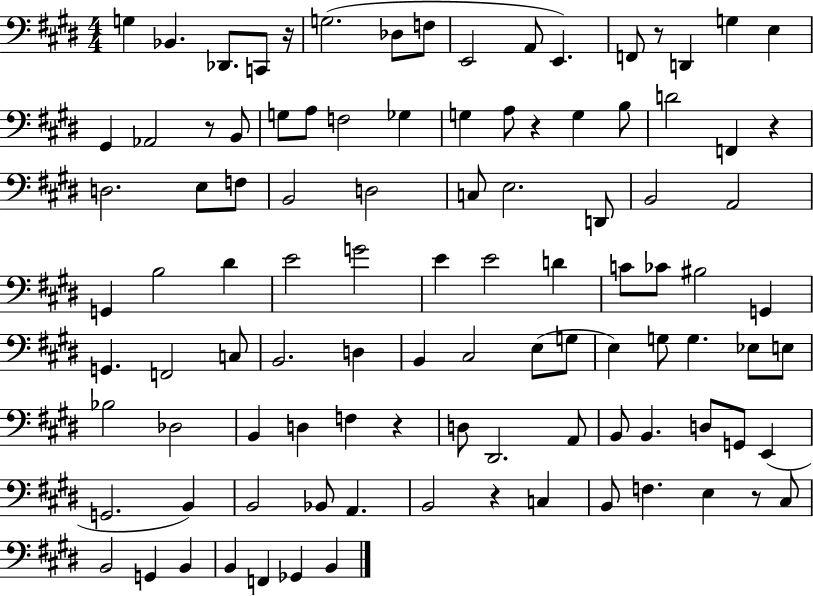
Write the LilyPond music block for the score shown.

{
  \clef bass
  \numericTimeSignature
  \time 4/4
  \key e \major
  g4 bes,4. des,8. c,8 r16 | g2.( des8 f8 | e,2 a,8 e,4.) | f,8 r8 d,4 g4 e4 | \break gis,4 aes,2 r8 b,8 | g8 a8 f2 ges4 | g4 a8 r4 g4 b8 | d'2 f,4 r4 | \break d2. e8 f8 | b,2 d2 | c8 e2. d,8 | b,2 a,2 | \break g,4 b2 dis'4 | e'2 g'2 | e'4 e'2 d'4 | c'8 ces'8 bis2 g,4 | \break g,4. f,2 c8 | b,2. d4 | b,4 cis2 e8( g8 | e4) g8 g4. ees8 e8 | \break bes2 des2 | b,4 d4 f4 r4 | d8 dis,2. a,8 | b,8 b,4. d8 g,8 e,4( | \break g,2. b,4) | b,2 bes,8 a,4. | b,2 r4 c4 | b,8 f4. e4 r8 cis8 | \break b,2 g,4 b,4 | b,4 f,4 ges,4 b,4 | \bar "|."
}